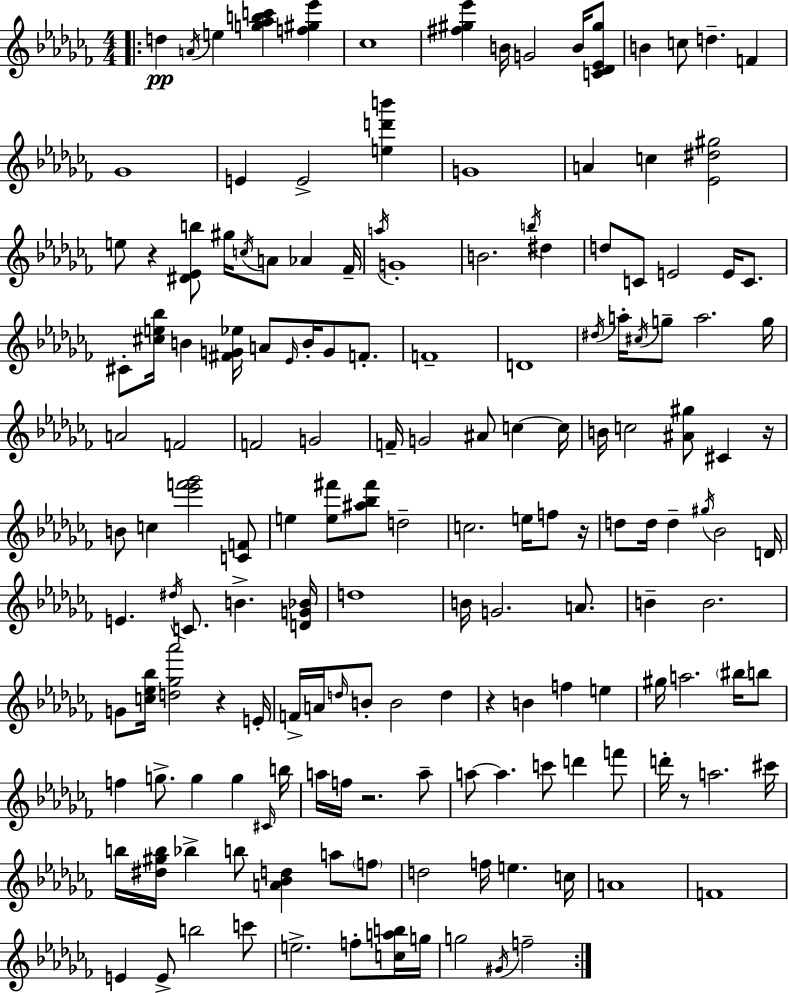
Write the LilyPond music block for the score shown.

{
  \clef treble
  \numericTimeSignature
  \time 4/4
  \key aes \minor
  \repeat volta 2 { \bar ".|:" d''4\pp \acciaccatura { a'16 } e''4 <g'' aes'' b'' c'''>4 <f'' gis'' ees'''>4 | ces''1 | <fis'' gis'' ees'''>4 b'16 g'2 b'16 <c' des' ees' gis''>8 | b'4 c''8 d''4.-- f'4 | \break ges'1 | e'4 e'2-> <e'' d''' b'''>4 | g'1 | a'4 c''4 <ees' dis'' gis''>2 | \break e''8 r4 <dis' ees' b''>8 gis''16 \acciaccatura { c''16 } a'8 aes'4 fes'16-- | \acciaccatura { a''16 } g'1-. | b'2. \acciaccatura { b''16 } dis''4 | d''8 c'8 e'2 e'16 c'8. | \break cis'8-. <cis'' e'' bes''>16 b'4 <fis' g' ees''>16 a'8 \grace { ees'16 } b'16-. g'8 f'8.-. | f'1-- | d'1 | \acciaccatura { dis''16 } a''16-. \acciaccatura { cis''16 } g''8-- a''2. g''16 | \break a'2 f'2 | f'2 g'2 | f'16-- g'2 ais'8 c''4~ c''16 | b'16 c''2 <ais' gis''>8 cis'4 r16 | \break b'8 c''4 <ees''' f''' ges'''>2 <c' f'>8 | e''4 <e'' fis'''>8 <ais'' bes'' fis'''>8 d''2-- | c''2. e''16 f''8 r16 | d''8 d''16 d''4-- \acciaccatura { gis''16 } bes'2 d'16 | \break e'4. \acciaccatura { dis''16 } c'8. b'4.-> <d' g' bes'>16 | d''1 | b'16 g'2. a'8. | b'4-- b'2. | \break g'8 <c'' ees'' bes''>16 <d'' ges'' aes'''>2 r4 e'16-. | f'16-> a'16 \grace { d''16 } b'8-. b'2 d''4 | r4 b'4 f''4 e''4 | gis''16 a''2. \parenthesize bis''16 b''8 | \break f''4 g''8.-> g''4 g''4 \grace { cis'16 } b''16 | a''16 f''16 r2. a''8-- | a''8~ a''4. c'''8 d'''4 f'''8 | d'''16-. r8 a''2. cis'''16 | \break b''16 <dis'' gis'' b''>16 bes''4-> b''8 <a' bes' d''>4 a''8 \parenthesize f''8 | d''2 f''16 e''4. c''16 | a'1 | f'1 | \break e'4 e'8-> b''2 c'''8 | e''2.-> f''8-. <c'' a'' b''>16 g''16 | g''2 \acciaccatura { gis'16 } f''2-- | }
}